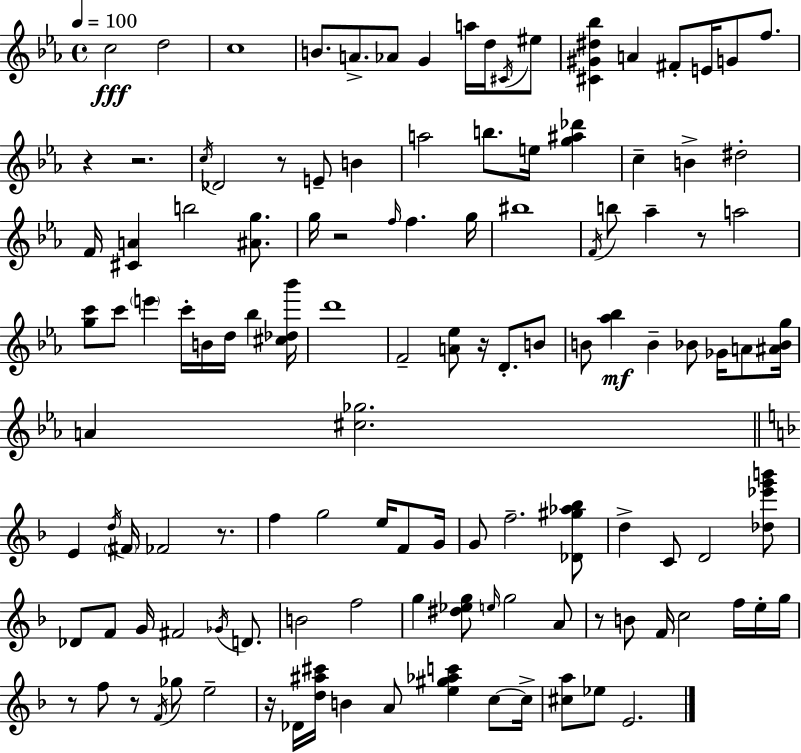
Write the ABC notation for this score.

X:1
T:
M:C
L:1/8
Q:1/4=100
K:Eb
!fff!c4 d4 | c8 | =B3/2 !accent!=A3/2 _A G2 =a/2 d/2 {/^C/2} ^e | [^C^G^db]2 =A2 .^F =E/2 =G =f3/2 |
z2 z6 | {/c/2} _D4 z !tenuto!=E =B2 | =a4 =b3/2 =e/2 [g^a_d']2 | !tenuto!c2 !accent!=B2 .^d4 |
F/2 [^C=A]2 =b4 [^Ag]3/2 | g/2 z4 {f/2} f3 g/2 | ^b8 | {/F/2} =b !tenuto!a2 z =a4 |
[gc'] c' =e'2 .c'/2 =B/2 d/2 _b2 [^c_d_b']/2 | d'8 | !tenuto!F4 [=Ae] z/2 .D3/2 =B | =B !mf![a_b]2 !tenuto!=B2 _B _G/2 =A [^A_B=g]/2 |
=A2 [^c_g]6 ||
K:F
E2 {/d/2} ^F/2 _F4 z3/2 | f2 g4 e/2 F G/2 | G !tenuto!f6 [_D^g_ab] | !accent!d2 C D4 [_d_e'g'=b'] |
_D F G/2 ^F4 {/_G/2} =D3/2 | =B4 f4 | g2 [^d_eg] {=e/2} g4 A | z =B F/2 c4 f/2 .e/2 g/2 |
z f z {/F/2} _g !tenuto!e4 | z/2 _D/2 [=d^a^c']/2 =B2 =A [e^g_a=c']2 =c- !accent!=c/2 | [^ca] _e =E6 |]